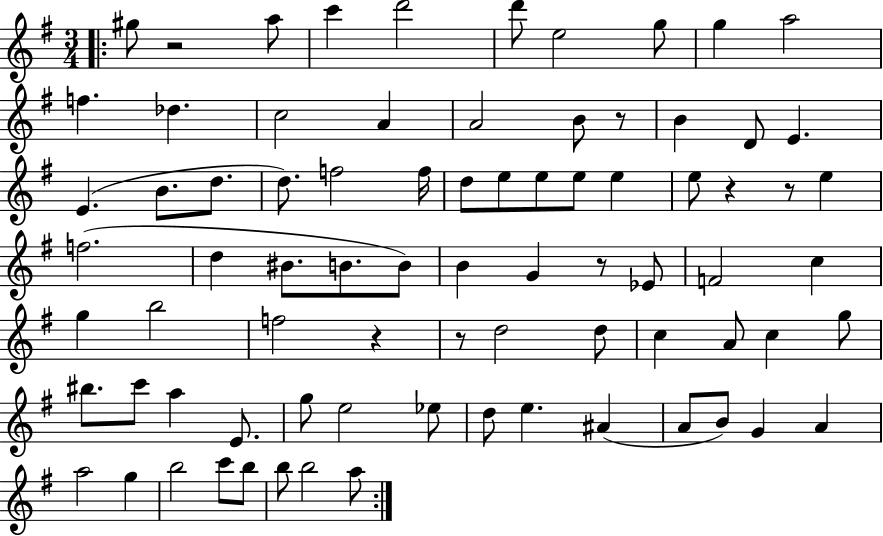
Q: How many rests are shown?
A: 7